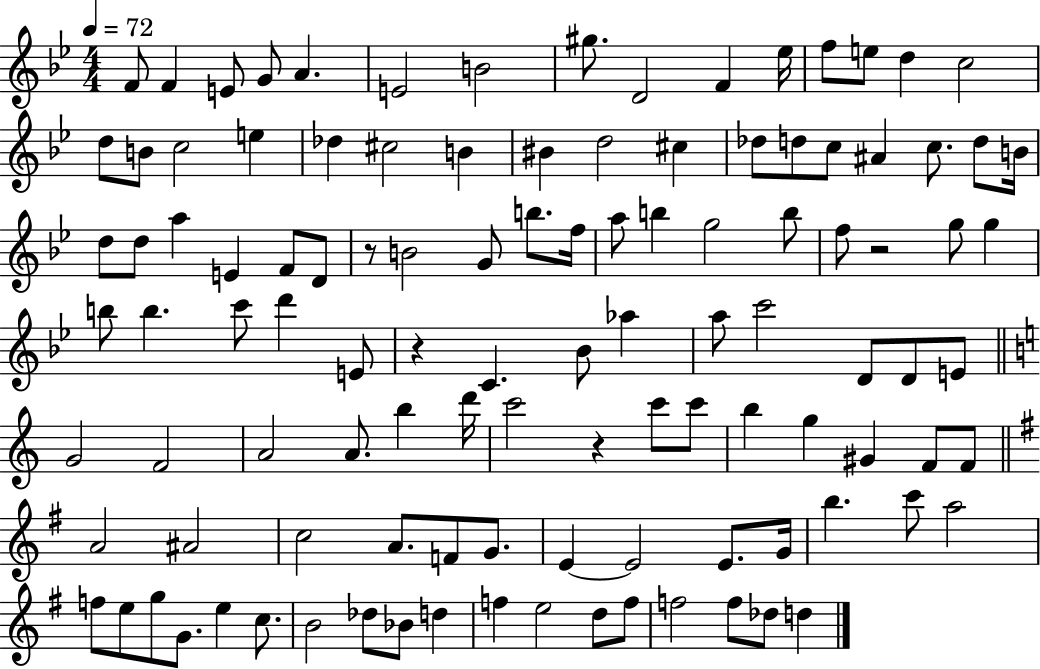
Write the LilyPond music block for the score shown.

{
  \clef treble
  \numericTimeSignature
  \time 4/4
  \key bes \major
  \tempo 4 = 72
  f'8 f'4 e'8 g'8 a'4. | e'2 b'2 | gis''8. d'2 f'4 ees''16 | f''8 e''8 d''4 c''2 | \break d''8 b'8 c''2 e''4 | des''4 cis''2 b'4 | bis'4 d''2 cis''4 | des''8 d''8 c''8 ais'4 c''8. d''8 b'16 | \break d''8 d''8 a''4 e'4 f'8 d'8 | r8 b'2 g'8 b''8. f''16 | a''8 b''4 g''2 b''8 | f''8 r2 g''8 g''4 | \break b''8 b''4. c'''8 d'''4 e'8 | r4 c'4. bes'8 aes''4 | a''8 c'''2 d'8 d'8 e'8 | \bar "||" \break \key c \major g'2 f'2 | a'2 a'8. b''4 d'''16 | c'''2 r4 c'''8 c'''8 | b''4 g''4 gis'4 f'8 f'8 | \break \bar "||" \break \key e \minor a'2 ais'2 | c''2 a'8. f'8 g'8. | e'4~ e'2 e'8. g'16 | b''4. c'''8 a''2 | \break f''8 e''8 g''8 g'8. e''4 c''8. | b'2 des''8 bes'8 d''4 | f''4 e''2 d''8 f''8 | f''2 f''8 des''8 d''4 | \break \bar "|."
}